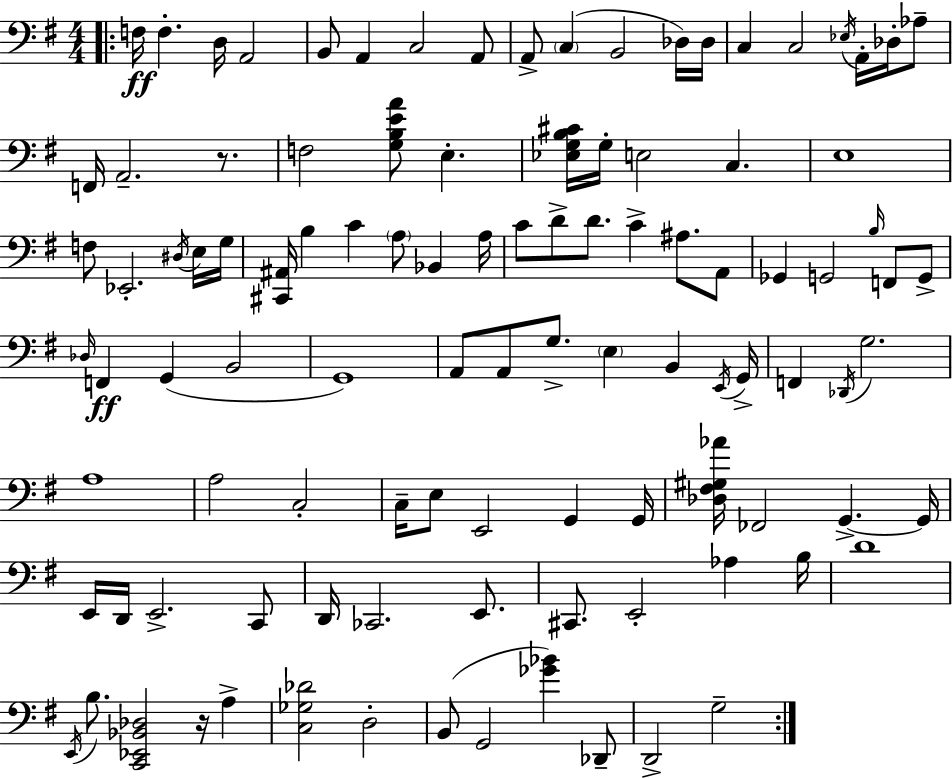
F3/s F3/q. D3/s A2/h B2/e A2/q C3/h A2/e A2/e C3/q B2/h Db3/s Db3/s C3/q C3/h {Eb3/s} A2/s Db3/s Ab3/e F2/s A2/h. R/e. F3/h [G3,B3,E4,A4]/e E3/q. [Eb3,G3,B3,C#4]/s G3/s E3/h C3/q. E3/w F3/e Eb2/h. {D#3/s} E3/s G3/s [C#2,A#2]/s B3/q C4/q A3/e Bb2/q A3/s C4/e D4/e D4/e. C4/q A#3/e. A2/e Gb2/q G2/h {B3/s} F2/e G2/e {Db3/s} F2/q G2/q B2/h G2/w A2/e A2/e G3/e. E3/q B2/q {E2/s} G2/s F2/q {Db2/s} G3/h. A3/w A3/h C3/h C3/s E3/e E2/h G2/q G2/s [Db3,F#3,G#3,Ab4]/s Fb2/h G2/q. G2/s E2/s D2/s E2/h. C2/e D2/s Cb2/h. E2/e. C#2/e. E2/h Ab3/q B3/s D4/w {E2/s} B3/e. [C2,Eb2,Bb2,Db3]/h R/s A3/q [C3,Gb3,Db4]/h D3/h B2/e G2/h [Gb4,Bb4]/q Db2/e D2/h G3/h